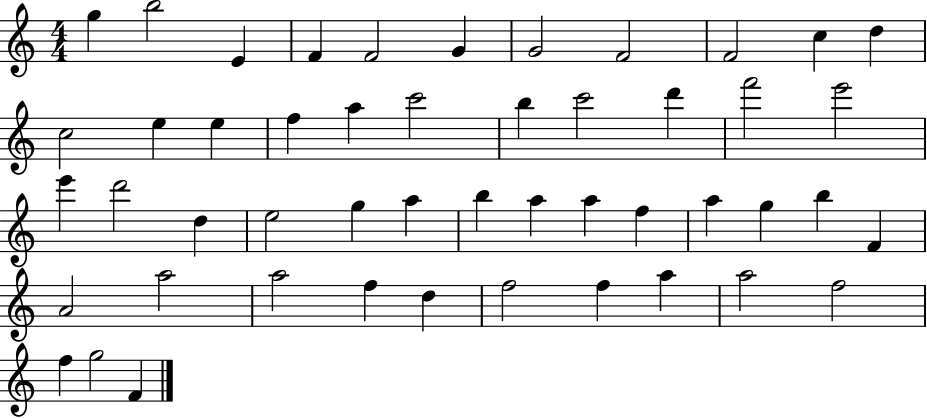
G5/q B5/h E4/q F4/q F4/h G4/q G4/h F4/h F4/h C5/q D5/q C5/h E5/q E5/q F5/q A5/q C6/h B5/q C6/h D6/q F6/h E6/h E6/q D6/h D5/q E5/h G5/q A5/q B5/q A5/q A5/q F5/q A5/q G5/q B5/q F4/q A4/h A5/h A5/h F5/q D5/q F5/h F5/q A5/q A5/h F5/h F5/q G5/h F4/q